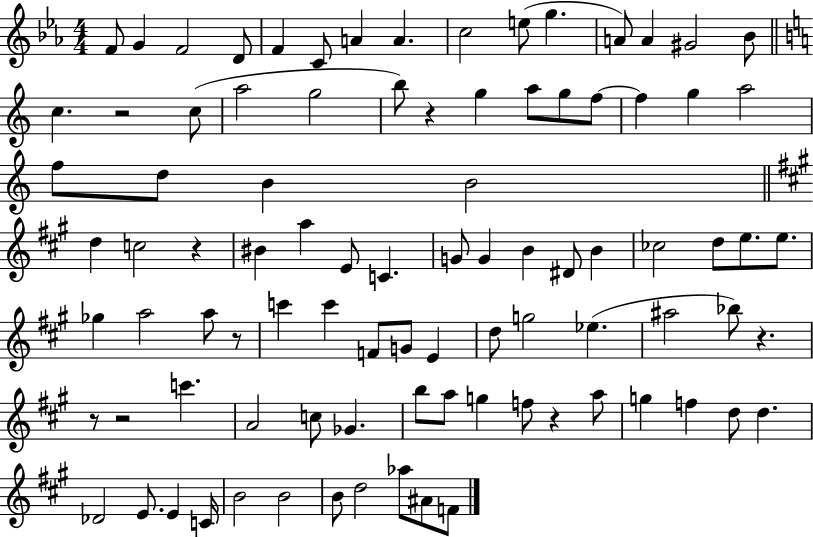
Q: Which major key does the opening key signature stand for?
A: Eb major